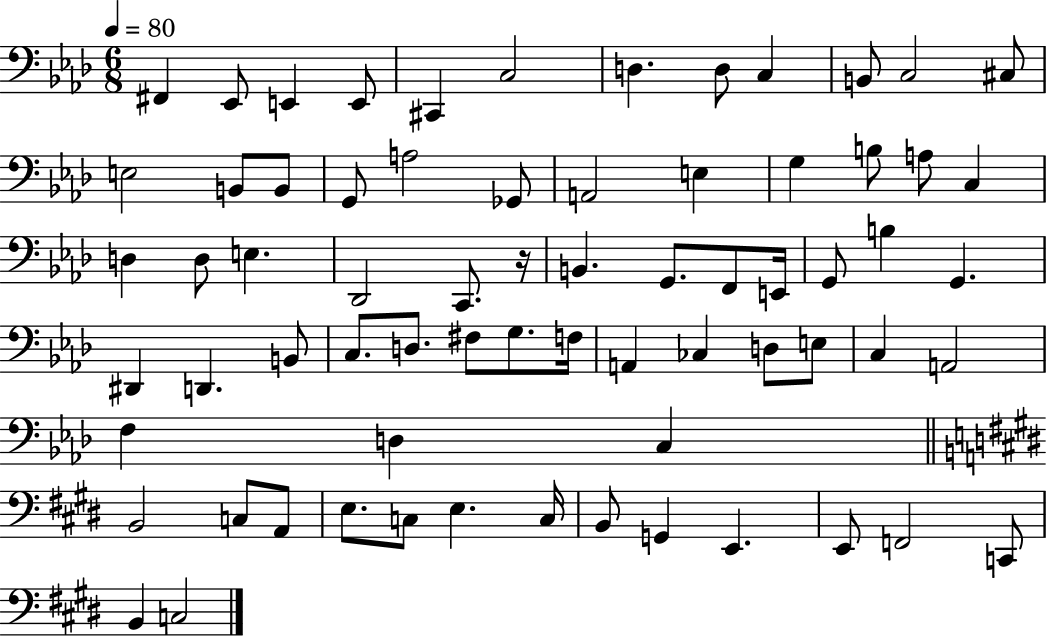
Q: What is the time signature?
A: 6/8